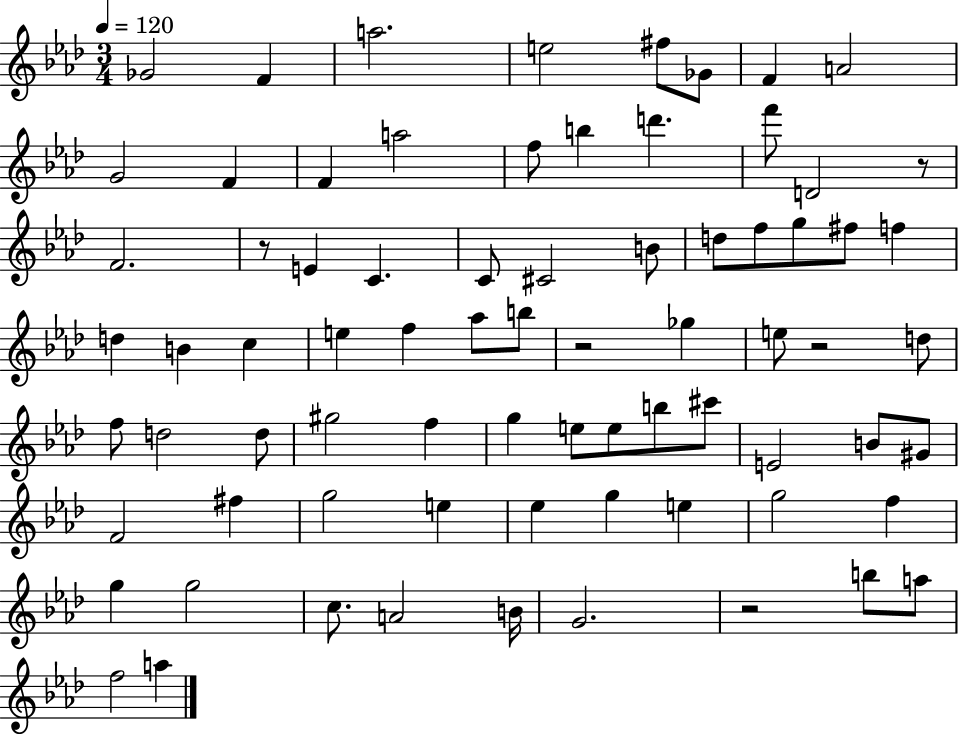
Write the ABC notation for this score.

X:1
T:
M:3/4
L:1/8
Q:1/4=120
K:Ab
_G4 F2 | =a6 | =e4 ^f _G | F2 =A4 |
G4 F2 | F2 =a4 | f =b2 =d'3 | f' =D4 z |
F6 | z =E2 C3 | C ^C4 =B | =d f g ^f =f2 |
=d2 =B2 c2 | =e2 f2 a =b | z4 _g2 | =e z4 =d |
f =d4 =d | ^g4 f2 | g2 =e =e =b ^c' | =E4 =B ^G |
F4 ^f2 | g4 =e2 | e2 g2 =e2 | g4 f2 |
g2 g4 | c3/2 =A4 =B/2 | G6 | z4 =b =a |
f4 =a2 |]